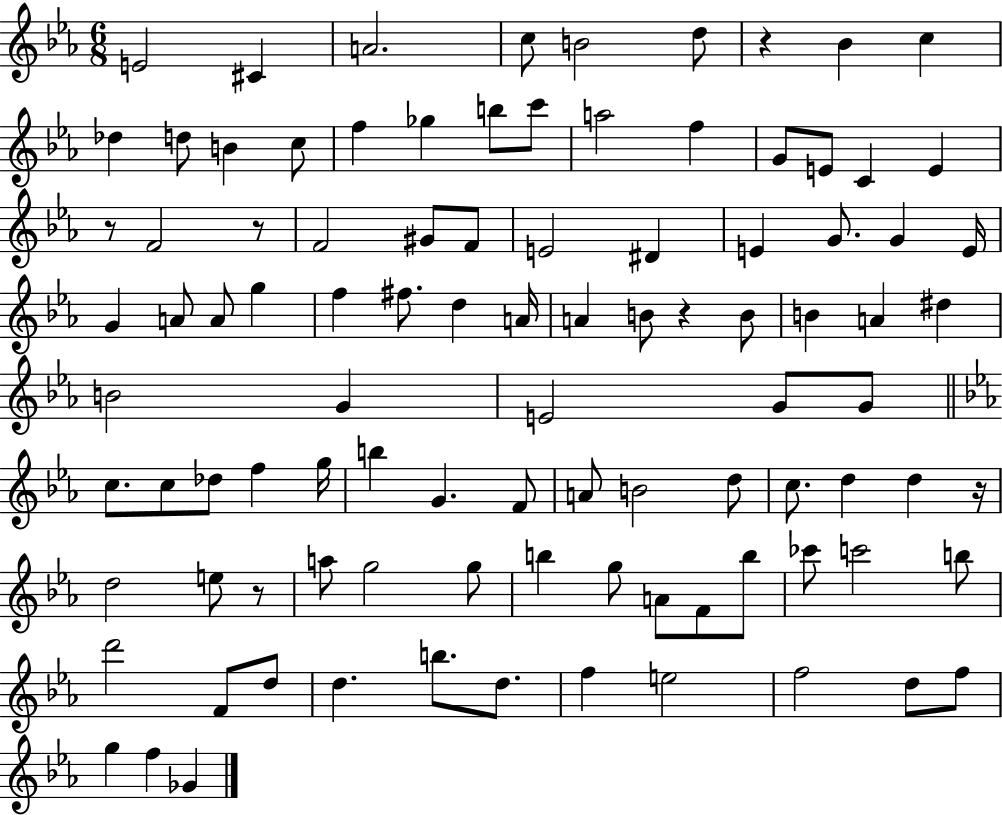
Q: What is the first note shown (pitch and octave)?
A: E4